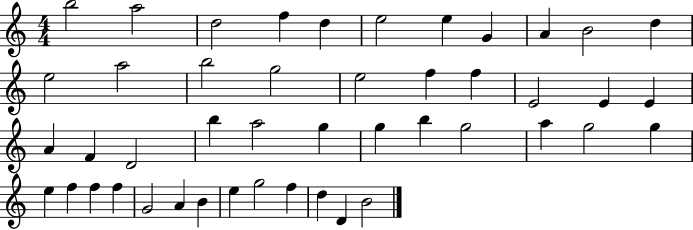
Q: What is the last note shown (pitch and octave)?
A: B4